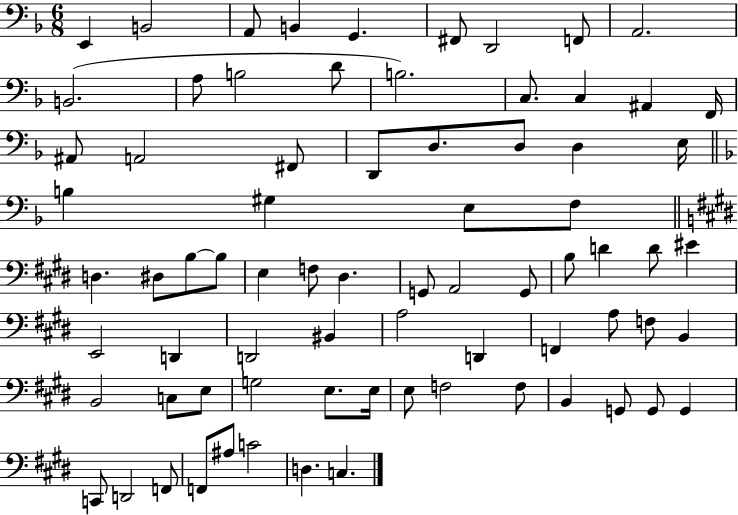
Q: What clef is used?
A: bass